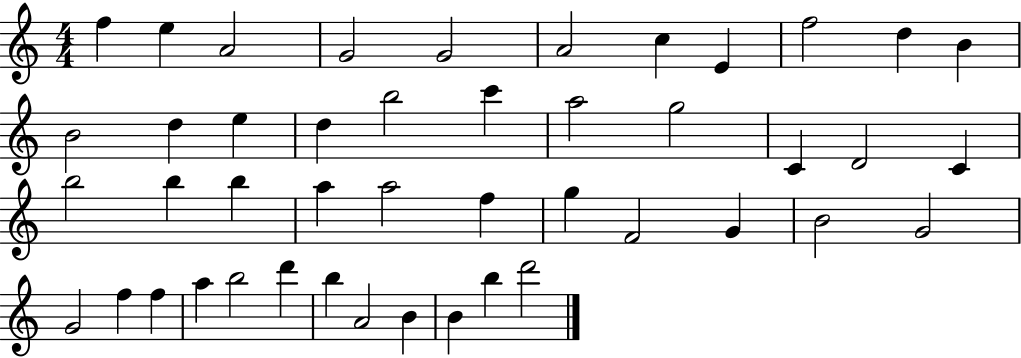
F5/q E5/q A4/h G4/h G4/h A4/h C5/q E4/q F5/h D5/q B4/q B4/h D5/q E5/q D5/q B5/h C6/q A5/h G5/h C4/q D4/h C4/q B5/h B5/q B5/q A5/q A5/h F5/q G5/q F4/h G4/q B4/h G4/h G4/h F5/q F5/q A5/q B5/h D6/q B5/q A4/h B4/q B4/q B5/q D6/h